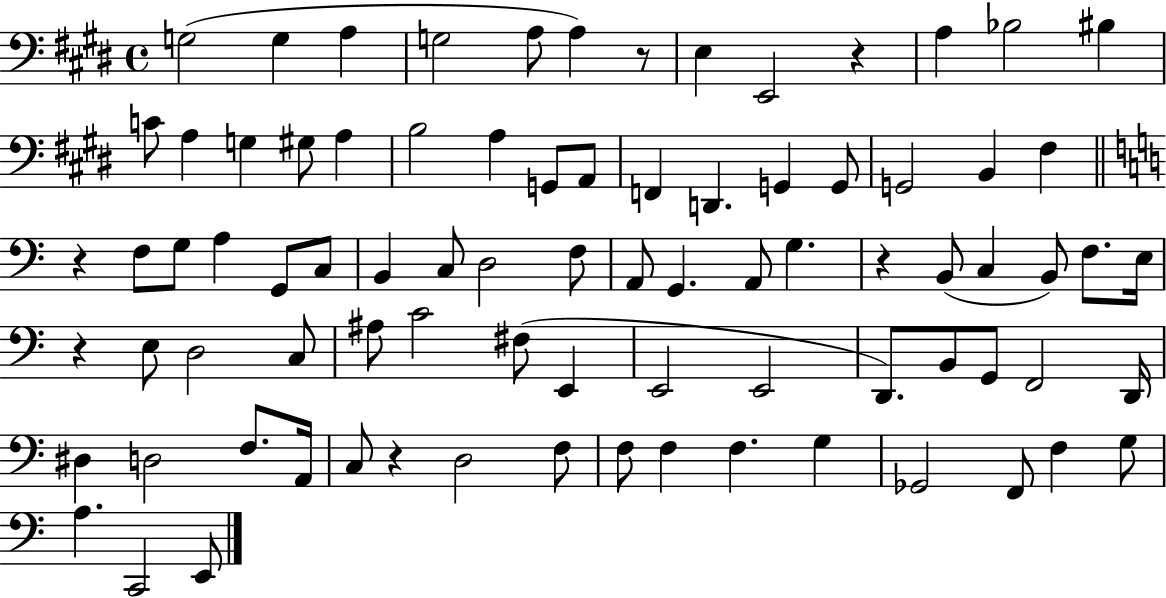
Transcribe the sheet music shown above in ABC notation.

X:1
T:
M:C
L:1/8
K:E clef=bass
(=G,4 =G,2 A,2 | =G,4 A, A,2) z | E,2 E,,4 z2 | A,2 _B,4 ^B,2 |
=C A,2 =G,2 ^G, A,2 | B,4 A,2 =G,, A,, | =F,,2 =D,,3 =G,,2 =G,, | =G,,4 B,,2 F,2 ||
K:Am clef=bass
z2 F, G, A,2 G,, C, | B,,2 C, D,4 F, | A,, G,,3 A,, G,3 | z2 (B,, C,2 B,,) F,3/2 E,/2 |
z2 E, D,4 C, | ^A, C4 (^F, E,,2 | E,,4 E,,4 | D,,3/2) B,, G,, F,,4 D,,/2 |
^D,2 =D,4 F,3/2 A,,/2 | C, z2 D,4 F, | F, F,2 F,3 G,2 | _G,,4 F,, F,2 =G, |
A,3 C,,4 E,, |]